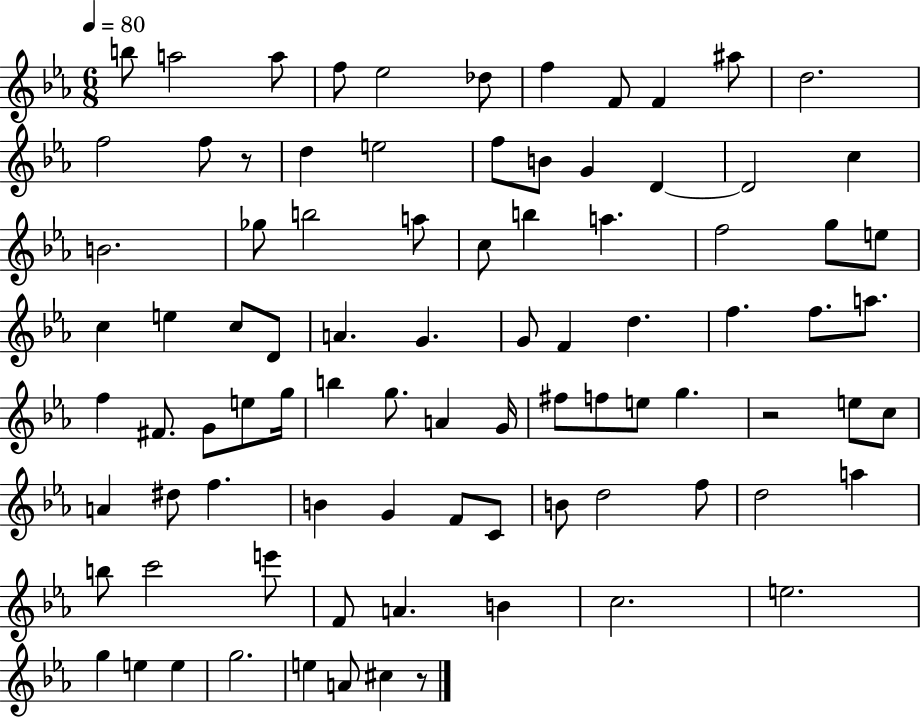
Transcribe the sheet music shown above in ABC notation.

X:1
T:
M:6/8
L:1/8
Q:1/4=80
K:Eb
=b =a4 =a | f e4 _d | f2 F F2 ^a | d6 |
f4 f z | d2 =e4 | f =B G2 D2- | D4 c2 |
=B6 | _g =b4 =a | c =b2 =a3 | f4 g =e |
c2 =e2 c D | =A3 G3 | G F2 d3 | f3 f3/2 =a3/2 |
f2 ^F3/2 G =e g/2 | =b2 g3/2 =A2 G/2 | ^f =f =e g3 | z4 =e c |
=A2 ^d f3 | =B2 G2 F C | =B d4 f | d4 =a2 |
=b c'4 =e' | F =A3 =B2 | c6 | =e6 |
g2 =e2 =e2 | g6 | =e2 =A ^c2 z |]